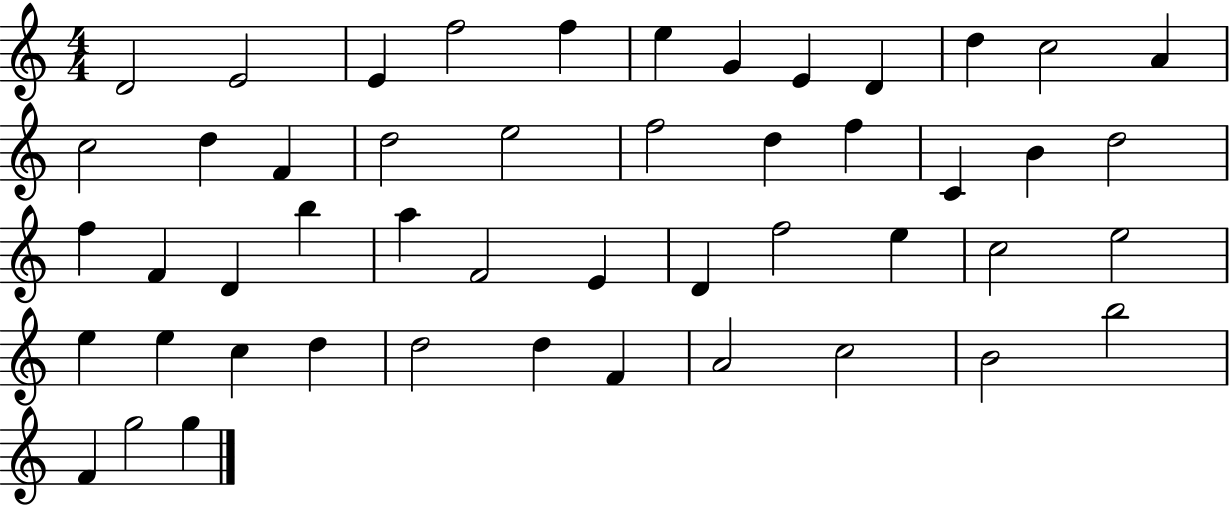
{
  \clef treble
  \numericTimeSignature
  \time 4/4
  \key c \major
  d'2 e'2 | e'4 f''2 f''4 | e''4 g'4 e'4 d'4 | d''4 c''2 a'4 | \break c''2 d''4 f'4 | d''2 e''2 | f''2 d''4 f''4 | c'4 b'4 d''2 | \break f''4 f'4 d'4 b''4 | a''4 f'2 e'4 | d'4 f''2 e''4 | c''2 e''2 | \break e''4 e''4 c''4 d''4 | d''2 d''4 f'4 | a'2 c''2 | b'2 b''2 | \break f'4 g''2 g''4 | \bar "|."
}